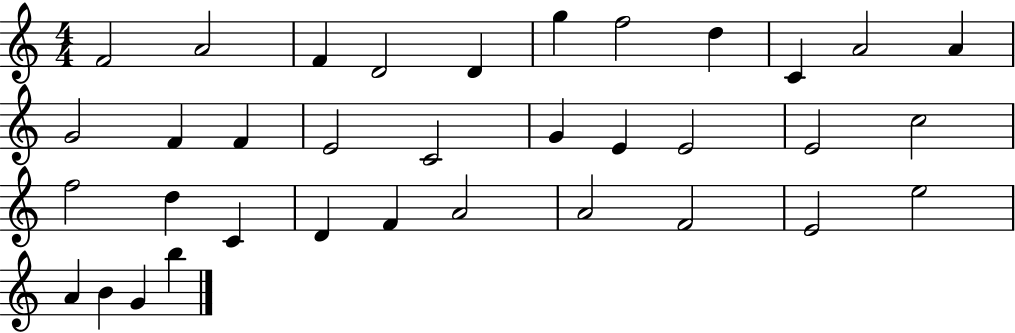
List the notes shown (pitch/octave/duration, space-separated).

F4/h A4/h F4/q D4/h D4/q G5/q F5/h D5/q C4/q A4/h A4/q G4/h F4/q F4/q E4/h C4/h G4/q E4/q E4/h E4/h C5/h F5/h D5/q C4/q D4/q F4/q A4/h A4/h F4/h E4/h E5/h A4/q B4/q G4/q B5/q